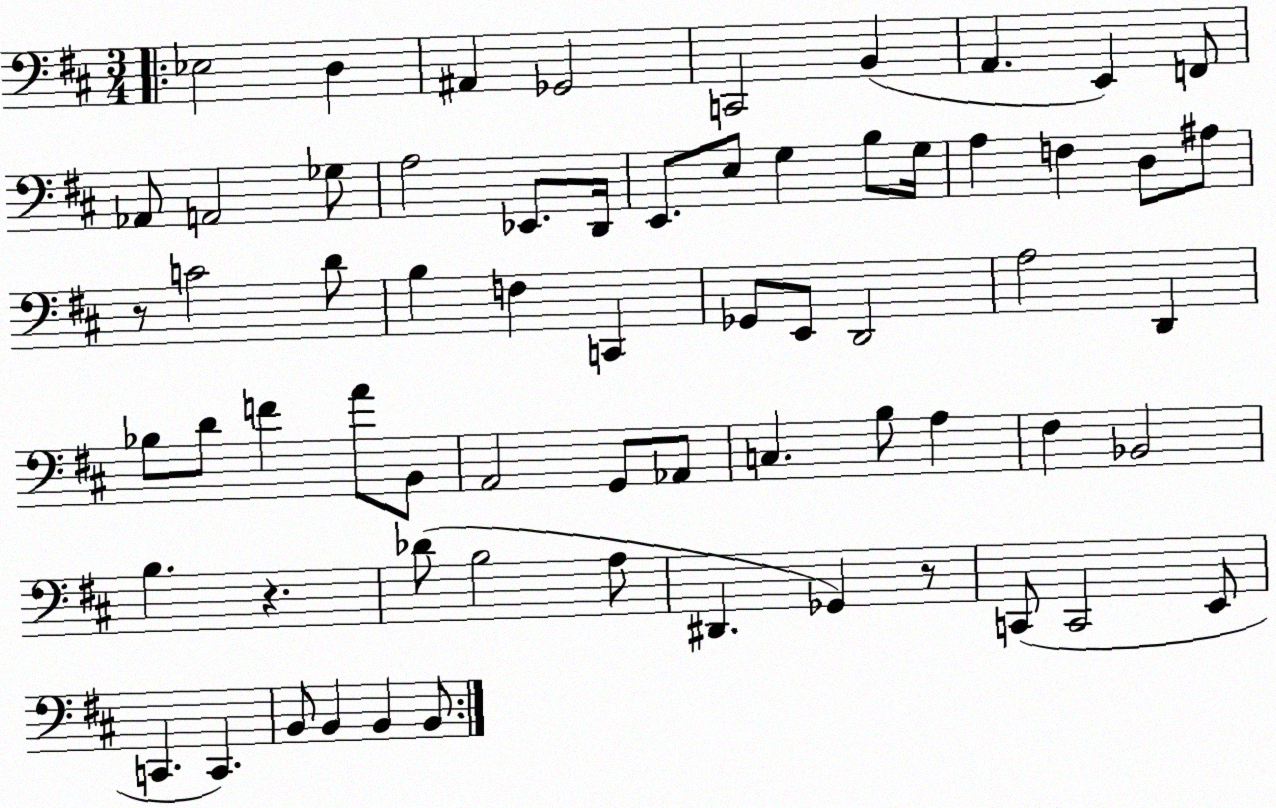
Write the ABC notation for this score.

X:1
T:
M:3/4
L:1/8
K:D clef=bass
|: _E,4 D,2 | ^A,,2 _G,,4 | =C,,4 (B,,2 | A,,3 E,,2) =F,, |
_A,, =A,,4 _G, | A,4 _E,,3/2 D,,/2 | E,,3/2 E, G,2 B, G,/2 | A,2 =F,2 D, ^A, |
z =C4 D | B,2 =F,2 =C,,2 | _G,, E,, D,,4 | A,4 D,,2 |
_B, D =F2 A =B,, | A,,4 G,, _A,, | =C,3 B, A,2 | F,2 _B,,4 |
B,3 z3 | (_D B,4 A, | ^D,,3 _G,,2) z | (=C,, =C,,4 E,, |
=C,,3 =C,,3) | B,, B,,2 B,,2 B,, :|